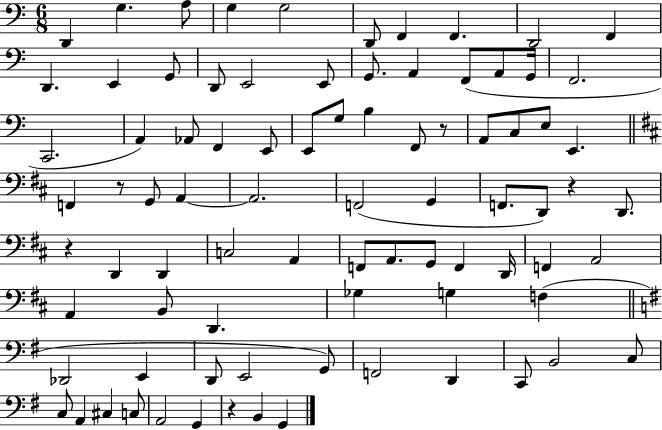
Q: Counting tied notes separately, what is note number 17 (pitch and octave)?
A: G2